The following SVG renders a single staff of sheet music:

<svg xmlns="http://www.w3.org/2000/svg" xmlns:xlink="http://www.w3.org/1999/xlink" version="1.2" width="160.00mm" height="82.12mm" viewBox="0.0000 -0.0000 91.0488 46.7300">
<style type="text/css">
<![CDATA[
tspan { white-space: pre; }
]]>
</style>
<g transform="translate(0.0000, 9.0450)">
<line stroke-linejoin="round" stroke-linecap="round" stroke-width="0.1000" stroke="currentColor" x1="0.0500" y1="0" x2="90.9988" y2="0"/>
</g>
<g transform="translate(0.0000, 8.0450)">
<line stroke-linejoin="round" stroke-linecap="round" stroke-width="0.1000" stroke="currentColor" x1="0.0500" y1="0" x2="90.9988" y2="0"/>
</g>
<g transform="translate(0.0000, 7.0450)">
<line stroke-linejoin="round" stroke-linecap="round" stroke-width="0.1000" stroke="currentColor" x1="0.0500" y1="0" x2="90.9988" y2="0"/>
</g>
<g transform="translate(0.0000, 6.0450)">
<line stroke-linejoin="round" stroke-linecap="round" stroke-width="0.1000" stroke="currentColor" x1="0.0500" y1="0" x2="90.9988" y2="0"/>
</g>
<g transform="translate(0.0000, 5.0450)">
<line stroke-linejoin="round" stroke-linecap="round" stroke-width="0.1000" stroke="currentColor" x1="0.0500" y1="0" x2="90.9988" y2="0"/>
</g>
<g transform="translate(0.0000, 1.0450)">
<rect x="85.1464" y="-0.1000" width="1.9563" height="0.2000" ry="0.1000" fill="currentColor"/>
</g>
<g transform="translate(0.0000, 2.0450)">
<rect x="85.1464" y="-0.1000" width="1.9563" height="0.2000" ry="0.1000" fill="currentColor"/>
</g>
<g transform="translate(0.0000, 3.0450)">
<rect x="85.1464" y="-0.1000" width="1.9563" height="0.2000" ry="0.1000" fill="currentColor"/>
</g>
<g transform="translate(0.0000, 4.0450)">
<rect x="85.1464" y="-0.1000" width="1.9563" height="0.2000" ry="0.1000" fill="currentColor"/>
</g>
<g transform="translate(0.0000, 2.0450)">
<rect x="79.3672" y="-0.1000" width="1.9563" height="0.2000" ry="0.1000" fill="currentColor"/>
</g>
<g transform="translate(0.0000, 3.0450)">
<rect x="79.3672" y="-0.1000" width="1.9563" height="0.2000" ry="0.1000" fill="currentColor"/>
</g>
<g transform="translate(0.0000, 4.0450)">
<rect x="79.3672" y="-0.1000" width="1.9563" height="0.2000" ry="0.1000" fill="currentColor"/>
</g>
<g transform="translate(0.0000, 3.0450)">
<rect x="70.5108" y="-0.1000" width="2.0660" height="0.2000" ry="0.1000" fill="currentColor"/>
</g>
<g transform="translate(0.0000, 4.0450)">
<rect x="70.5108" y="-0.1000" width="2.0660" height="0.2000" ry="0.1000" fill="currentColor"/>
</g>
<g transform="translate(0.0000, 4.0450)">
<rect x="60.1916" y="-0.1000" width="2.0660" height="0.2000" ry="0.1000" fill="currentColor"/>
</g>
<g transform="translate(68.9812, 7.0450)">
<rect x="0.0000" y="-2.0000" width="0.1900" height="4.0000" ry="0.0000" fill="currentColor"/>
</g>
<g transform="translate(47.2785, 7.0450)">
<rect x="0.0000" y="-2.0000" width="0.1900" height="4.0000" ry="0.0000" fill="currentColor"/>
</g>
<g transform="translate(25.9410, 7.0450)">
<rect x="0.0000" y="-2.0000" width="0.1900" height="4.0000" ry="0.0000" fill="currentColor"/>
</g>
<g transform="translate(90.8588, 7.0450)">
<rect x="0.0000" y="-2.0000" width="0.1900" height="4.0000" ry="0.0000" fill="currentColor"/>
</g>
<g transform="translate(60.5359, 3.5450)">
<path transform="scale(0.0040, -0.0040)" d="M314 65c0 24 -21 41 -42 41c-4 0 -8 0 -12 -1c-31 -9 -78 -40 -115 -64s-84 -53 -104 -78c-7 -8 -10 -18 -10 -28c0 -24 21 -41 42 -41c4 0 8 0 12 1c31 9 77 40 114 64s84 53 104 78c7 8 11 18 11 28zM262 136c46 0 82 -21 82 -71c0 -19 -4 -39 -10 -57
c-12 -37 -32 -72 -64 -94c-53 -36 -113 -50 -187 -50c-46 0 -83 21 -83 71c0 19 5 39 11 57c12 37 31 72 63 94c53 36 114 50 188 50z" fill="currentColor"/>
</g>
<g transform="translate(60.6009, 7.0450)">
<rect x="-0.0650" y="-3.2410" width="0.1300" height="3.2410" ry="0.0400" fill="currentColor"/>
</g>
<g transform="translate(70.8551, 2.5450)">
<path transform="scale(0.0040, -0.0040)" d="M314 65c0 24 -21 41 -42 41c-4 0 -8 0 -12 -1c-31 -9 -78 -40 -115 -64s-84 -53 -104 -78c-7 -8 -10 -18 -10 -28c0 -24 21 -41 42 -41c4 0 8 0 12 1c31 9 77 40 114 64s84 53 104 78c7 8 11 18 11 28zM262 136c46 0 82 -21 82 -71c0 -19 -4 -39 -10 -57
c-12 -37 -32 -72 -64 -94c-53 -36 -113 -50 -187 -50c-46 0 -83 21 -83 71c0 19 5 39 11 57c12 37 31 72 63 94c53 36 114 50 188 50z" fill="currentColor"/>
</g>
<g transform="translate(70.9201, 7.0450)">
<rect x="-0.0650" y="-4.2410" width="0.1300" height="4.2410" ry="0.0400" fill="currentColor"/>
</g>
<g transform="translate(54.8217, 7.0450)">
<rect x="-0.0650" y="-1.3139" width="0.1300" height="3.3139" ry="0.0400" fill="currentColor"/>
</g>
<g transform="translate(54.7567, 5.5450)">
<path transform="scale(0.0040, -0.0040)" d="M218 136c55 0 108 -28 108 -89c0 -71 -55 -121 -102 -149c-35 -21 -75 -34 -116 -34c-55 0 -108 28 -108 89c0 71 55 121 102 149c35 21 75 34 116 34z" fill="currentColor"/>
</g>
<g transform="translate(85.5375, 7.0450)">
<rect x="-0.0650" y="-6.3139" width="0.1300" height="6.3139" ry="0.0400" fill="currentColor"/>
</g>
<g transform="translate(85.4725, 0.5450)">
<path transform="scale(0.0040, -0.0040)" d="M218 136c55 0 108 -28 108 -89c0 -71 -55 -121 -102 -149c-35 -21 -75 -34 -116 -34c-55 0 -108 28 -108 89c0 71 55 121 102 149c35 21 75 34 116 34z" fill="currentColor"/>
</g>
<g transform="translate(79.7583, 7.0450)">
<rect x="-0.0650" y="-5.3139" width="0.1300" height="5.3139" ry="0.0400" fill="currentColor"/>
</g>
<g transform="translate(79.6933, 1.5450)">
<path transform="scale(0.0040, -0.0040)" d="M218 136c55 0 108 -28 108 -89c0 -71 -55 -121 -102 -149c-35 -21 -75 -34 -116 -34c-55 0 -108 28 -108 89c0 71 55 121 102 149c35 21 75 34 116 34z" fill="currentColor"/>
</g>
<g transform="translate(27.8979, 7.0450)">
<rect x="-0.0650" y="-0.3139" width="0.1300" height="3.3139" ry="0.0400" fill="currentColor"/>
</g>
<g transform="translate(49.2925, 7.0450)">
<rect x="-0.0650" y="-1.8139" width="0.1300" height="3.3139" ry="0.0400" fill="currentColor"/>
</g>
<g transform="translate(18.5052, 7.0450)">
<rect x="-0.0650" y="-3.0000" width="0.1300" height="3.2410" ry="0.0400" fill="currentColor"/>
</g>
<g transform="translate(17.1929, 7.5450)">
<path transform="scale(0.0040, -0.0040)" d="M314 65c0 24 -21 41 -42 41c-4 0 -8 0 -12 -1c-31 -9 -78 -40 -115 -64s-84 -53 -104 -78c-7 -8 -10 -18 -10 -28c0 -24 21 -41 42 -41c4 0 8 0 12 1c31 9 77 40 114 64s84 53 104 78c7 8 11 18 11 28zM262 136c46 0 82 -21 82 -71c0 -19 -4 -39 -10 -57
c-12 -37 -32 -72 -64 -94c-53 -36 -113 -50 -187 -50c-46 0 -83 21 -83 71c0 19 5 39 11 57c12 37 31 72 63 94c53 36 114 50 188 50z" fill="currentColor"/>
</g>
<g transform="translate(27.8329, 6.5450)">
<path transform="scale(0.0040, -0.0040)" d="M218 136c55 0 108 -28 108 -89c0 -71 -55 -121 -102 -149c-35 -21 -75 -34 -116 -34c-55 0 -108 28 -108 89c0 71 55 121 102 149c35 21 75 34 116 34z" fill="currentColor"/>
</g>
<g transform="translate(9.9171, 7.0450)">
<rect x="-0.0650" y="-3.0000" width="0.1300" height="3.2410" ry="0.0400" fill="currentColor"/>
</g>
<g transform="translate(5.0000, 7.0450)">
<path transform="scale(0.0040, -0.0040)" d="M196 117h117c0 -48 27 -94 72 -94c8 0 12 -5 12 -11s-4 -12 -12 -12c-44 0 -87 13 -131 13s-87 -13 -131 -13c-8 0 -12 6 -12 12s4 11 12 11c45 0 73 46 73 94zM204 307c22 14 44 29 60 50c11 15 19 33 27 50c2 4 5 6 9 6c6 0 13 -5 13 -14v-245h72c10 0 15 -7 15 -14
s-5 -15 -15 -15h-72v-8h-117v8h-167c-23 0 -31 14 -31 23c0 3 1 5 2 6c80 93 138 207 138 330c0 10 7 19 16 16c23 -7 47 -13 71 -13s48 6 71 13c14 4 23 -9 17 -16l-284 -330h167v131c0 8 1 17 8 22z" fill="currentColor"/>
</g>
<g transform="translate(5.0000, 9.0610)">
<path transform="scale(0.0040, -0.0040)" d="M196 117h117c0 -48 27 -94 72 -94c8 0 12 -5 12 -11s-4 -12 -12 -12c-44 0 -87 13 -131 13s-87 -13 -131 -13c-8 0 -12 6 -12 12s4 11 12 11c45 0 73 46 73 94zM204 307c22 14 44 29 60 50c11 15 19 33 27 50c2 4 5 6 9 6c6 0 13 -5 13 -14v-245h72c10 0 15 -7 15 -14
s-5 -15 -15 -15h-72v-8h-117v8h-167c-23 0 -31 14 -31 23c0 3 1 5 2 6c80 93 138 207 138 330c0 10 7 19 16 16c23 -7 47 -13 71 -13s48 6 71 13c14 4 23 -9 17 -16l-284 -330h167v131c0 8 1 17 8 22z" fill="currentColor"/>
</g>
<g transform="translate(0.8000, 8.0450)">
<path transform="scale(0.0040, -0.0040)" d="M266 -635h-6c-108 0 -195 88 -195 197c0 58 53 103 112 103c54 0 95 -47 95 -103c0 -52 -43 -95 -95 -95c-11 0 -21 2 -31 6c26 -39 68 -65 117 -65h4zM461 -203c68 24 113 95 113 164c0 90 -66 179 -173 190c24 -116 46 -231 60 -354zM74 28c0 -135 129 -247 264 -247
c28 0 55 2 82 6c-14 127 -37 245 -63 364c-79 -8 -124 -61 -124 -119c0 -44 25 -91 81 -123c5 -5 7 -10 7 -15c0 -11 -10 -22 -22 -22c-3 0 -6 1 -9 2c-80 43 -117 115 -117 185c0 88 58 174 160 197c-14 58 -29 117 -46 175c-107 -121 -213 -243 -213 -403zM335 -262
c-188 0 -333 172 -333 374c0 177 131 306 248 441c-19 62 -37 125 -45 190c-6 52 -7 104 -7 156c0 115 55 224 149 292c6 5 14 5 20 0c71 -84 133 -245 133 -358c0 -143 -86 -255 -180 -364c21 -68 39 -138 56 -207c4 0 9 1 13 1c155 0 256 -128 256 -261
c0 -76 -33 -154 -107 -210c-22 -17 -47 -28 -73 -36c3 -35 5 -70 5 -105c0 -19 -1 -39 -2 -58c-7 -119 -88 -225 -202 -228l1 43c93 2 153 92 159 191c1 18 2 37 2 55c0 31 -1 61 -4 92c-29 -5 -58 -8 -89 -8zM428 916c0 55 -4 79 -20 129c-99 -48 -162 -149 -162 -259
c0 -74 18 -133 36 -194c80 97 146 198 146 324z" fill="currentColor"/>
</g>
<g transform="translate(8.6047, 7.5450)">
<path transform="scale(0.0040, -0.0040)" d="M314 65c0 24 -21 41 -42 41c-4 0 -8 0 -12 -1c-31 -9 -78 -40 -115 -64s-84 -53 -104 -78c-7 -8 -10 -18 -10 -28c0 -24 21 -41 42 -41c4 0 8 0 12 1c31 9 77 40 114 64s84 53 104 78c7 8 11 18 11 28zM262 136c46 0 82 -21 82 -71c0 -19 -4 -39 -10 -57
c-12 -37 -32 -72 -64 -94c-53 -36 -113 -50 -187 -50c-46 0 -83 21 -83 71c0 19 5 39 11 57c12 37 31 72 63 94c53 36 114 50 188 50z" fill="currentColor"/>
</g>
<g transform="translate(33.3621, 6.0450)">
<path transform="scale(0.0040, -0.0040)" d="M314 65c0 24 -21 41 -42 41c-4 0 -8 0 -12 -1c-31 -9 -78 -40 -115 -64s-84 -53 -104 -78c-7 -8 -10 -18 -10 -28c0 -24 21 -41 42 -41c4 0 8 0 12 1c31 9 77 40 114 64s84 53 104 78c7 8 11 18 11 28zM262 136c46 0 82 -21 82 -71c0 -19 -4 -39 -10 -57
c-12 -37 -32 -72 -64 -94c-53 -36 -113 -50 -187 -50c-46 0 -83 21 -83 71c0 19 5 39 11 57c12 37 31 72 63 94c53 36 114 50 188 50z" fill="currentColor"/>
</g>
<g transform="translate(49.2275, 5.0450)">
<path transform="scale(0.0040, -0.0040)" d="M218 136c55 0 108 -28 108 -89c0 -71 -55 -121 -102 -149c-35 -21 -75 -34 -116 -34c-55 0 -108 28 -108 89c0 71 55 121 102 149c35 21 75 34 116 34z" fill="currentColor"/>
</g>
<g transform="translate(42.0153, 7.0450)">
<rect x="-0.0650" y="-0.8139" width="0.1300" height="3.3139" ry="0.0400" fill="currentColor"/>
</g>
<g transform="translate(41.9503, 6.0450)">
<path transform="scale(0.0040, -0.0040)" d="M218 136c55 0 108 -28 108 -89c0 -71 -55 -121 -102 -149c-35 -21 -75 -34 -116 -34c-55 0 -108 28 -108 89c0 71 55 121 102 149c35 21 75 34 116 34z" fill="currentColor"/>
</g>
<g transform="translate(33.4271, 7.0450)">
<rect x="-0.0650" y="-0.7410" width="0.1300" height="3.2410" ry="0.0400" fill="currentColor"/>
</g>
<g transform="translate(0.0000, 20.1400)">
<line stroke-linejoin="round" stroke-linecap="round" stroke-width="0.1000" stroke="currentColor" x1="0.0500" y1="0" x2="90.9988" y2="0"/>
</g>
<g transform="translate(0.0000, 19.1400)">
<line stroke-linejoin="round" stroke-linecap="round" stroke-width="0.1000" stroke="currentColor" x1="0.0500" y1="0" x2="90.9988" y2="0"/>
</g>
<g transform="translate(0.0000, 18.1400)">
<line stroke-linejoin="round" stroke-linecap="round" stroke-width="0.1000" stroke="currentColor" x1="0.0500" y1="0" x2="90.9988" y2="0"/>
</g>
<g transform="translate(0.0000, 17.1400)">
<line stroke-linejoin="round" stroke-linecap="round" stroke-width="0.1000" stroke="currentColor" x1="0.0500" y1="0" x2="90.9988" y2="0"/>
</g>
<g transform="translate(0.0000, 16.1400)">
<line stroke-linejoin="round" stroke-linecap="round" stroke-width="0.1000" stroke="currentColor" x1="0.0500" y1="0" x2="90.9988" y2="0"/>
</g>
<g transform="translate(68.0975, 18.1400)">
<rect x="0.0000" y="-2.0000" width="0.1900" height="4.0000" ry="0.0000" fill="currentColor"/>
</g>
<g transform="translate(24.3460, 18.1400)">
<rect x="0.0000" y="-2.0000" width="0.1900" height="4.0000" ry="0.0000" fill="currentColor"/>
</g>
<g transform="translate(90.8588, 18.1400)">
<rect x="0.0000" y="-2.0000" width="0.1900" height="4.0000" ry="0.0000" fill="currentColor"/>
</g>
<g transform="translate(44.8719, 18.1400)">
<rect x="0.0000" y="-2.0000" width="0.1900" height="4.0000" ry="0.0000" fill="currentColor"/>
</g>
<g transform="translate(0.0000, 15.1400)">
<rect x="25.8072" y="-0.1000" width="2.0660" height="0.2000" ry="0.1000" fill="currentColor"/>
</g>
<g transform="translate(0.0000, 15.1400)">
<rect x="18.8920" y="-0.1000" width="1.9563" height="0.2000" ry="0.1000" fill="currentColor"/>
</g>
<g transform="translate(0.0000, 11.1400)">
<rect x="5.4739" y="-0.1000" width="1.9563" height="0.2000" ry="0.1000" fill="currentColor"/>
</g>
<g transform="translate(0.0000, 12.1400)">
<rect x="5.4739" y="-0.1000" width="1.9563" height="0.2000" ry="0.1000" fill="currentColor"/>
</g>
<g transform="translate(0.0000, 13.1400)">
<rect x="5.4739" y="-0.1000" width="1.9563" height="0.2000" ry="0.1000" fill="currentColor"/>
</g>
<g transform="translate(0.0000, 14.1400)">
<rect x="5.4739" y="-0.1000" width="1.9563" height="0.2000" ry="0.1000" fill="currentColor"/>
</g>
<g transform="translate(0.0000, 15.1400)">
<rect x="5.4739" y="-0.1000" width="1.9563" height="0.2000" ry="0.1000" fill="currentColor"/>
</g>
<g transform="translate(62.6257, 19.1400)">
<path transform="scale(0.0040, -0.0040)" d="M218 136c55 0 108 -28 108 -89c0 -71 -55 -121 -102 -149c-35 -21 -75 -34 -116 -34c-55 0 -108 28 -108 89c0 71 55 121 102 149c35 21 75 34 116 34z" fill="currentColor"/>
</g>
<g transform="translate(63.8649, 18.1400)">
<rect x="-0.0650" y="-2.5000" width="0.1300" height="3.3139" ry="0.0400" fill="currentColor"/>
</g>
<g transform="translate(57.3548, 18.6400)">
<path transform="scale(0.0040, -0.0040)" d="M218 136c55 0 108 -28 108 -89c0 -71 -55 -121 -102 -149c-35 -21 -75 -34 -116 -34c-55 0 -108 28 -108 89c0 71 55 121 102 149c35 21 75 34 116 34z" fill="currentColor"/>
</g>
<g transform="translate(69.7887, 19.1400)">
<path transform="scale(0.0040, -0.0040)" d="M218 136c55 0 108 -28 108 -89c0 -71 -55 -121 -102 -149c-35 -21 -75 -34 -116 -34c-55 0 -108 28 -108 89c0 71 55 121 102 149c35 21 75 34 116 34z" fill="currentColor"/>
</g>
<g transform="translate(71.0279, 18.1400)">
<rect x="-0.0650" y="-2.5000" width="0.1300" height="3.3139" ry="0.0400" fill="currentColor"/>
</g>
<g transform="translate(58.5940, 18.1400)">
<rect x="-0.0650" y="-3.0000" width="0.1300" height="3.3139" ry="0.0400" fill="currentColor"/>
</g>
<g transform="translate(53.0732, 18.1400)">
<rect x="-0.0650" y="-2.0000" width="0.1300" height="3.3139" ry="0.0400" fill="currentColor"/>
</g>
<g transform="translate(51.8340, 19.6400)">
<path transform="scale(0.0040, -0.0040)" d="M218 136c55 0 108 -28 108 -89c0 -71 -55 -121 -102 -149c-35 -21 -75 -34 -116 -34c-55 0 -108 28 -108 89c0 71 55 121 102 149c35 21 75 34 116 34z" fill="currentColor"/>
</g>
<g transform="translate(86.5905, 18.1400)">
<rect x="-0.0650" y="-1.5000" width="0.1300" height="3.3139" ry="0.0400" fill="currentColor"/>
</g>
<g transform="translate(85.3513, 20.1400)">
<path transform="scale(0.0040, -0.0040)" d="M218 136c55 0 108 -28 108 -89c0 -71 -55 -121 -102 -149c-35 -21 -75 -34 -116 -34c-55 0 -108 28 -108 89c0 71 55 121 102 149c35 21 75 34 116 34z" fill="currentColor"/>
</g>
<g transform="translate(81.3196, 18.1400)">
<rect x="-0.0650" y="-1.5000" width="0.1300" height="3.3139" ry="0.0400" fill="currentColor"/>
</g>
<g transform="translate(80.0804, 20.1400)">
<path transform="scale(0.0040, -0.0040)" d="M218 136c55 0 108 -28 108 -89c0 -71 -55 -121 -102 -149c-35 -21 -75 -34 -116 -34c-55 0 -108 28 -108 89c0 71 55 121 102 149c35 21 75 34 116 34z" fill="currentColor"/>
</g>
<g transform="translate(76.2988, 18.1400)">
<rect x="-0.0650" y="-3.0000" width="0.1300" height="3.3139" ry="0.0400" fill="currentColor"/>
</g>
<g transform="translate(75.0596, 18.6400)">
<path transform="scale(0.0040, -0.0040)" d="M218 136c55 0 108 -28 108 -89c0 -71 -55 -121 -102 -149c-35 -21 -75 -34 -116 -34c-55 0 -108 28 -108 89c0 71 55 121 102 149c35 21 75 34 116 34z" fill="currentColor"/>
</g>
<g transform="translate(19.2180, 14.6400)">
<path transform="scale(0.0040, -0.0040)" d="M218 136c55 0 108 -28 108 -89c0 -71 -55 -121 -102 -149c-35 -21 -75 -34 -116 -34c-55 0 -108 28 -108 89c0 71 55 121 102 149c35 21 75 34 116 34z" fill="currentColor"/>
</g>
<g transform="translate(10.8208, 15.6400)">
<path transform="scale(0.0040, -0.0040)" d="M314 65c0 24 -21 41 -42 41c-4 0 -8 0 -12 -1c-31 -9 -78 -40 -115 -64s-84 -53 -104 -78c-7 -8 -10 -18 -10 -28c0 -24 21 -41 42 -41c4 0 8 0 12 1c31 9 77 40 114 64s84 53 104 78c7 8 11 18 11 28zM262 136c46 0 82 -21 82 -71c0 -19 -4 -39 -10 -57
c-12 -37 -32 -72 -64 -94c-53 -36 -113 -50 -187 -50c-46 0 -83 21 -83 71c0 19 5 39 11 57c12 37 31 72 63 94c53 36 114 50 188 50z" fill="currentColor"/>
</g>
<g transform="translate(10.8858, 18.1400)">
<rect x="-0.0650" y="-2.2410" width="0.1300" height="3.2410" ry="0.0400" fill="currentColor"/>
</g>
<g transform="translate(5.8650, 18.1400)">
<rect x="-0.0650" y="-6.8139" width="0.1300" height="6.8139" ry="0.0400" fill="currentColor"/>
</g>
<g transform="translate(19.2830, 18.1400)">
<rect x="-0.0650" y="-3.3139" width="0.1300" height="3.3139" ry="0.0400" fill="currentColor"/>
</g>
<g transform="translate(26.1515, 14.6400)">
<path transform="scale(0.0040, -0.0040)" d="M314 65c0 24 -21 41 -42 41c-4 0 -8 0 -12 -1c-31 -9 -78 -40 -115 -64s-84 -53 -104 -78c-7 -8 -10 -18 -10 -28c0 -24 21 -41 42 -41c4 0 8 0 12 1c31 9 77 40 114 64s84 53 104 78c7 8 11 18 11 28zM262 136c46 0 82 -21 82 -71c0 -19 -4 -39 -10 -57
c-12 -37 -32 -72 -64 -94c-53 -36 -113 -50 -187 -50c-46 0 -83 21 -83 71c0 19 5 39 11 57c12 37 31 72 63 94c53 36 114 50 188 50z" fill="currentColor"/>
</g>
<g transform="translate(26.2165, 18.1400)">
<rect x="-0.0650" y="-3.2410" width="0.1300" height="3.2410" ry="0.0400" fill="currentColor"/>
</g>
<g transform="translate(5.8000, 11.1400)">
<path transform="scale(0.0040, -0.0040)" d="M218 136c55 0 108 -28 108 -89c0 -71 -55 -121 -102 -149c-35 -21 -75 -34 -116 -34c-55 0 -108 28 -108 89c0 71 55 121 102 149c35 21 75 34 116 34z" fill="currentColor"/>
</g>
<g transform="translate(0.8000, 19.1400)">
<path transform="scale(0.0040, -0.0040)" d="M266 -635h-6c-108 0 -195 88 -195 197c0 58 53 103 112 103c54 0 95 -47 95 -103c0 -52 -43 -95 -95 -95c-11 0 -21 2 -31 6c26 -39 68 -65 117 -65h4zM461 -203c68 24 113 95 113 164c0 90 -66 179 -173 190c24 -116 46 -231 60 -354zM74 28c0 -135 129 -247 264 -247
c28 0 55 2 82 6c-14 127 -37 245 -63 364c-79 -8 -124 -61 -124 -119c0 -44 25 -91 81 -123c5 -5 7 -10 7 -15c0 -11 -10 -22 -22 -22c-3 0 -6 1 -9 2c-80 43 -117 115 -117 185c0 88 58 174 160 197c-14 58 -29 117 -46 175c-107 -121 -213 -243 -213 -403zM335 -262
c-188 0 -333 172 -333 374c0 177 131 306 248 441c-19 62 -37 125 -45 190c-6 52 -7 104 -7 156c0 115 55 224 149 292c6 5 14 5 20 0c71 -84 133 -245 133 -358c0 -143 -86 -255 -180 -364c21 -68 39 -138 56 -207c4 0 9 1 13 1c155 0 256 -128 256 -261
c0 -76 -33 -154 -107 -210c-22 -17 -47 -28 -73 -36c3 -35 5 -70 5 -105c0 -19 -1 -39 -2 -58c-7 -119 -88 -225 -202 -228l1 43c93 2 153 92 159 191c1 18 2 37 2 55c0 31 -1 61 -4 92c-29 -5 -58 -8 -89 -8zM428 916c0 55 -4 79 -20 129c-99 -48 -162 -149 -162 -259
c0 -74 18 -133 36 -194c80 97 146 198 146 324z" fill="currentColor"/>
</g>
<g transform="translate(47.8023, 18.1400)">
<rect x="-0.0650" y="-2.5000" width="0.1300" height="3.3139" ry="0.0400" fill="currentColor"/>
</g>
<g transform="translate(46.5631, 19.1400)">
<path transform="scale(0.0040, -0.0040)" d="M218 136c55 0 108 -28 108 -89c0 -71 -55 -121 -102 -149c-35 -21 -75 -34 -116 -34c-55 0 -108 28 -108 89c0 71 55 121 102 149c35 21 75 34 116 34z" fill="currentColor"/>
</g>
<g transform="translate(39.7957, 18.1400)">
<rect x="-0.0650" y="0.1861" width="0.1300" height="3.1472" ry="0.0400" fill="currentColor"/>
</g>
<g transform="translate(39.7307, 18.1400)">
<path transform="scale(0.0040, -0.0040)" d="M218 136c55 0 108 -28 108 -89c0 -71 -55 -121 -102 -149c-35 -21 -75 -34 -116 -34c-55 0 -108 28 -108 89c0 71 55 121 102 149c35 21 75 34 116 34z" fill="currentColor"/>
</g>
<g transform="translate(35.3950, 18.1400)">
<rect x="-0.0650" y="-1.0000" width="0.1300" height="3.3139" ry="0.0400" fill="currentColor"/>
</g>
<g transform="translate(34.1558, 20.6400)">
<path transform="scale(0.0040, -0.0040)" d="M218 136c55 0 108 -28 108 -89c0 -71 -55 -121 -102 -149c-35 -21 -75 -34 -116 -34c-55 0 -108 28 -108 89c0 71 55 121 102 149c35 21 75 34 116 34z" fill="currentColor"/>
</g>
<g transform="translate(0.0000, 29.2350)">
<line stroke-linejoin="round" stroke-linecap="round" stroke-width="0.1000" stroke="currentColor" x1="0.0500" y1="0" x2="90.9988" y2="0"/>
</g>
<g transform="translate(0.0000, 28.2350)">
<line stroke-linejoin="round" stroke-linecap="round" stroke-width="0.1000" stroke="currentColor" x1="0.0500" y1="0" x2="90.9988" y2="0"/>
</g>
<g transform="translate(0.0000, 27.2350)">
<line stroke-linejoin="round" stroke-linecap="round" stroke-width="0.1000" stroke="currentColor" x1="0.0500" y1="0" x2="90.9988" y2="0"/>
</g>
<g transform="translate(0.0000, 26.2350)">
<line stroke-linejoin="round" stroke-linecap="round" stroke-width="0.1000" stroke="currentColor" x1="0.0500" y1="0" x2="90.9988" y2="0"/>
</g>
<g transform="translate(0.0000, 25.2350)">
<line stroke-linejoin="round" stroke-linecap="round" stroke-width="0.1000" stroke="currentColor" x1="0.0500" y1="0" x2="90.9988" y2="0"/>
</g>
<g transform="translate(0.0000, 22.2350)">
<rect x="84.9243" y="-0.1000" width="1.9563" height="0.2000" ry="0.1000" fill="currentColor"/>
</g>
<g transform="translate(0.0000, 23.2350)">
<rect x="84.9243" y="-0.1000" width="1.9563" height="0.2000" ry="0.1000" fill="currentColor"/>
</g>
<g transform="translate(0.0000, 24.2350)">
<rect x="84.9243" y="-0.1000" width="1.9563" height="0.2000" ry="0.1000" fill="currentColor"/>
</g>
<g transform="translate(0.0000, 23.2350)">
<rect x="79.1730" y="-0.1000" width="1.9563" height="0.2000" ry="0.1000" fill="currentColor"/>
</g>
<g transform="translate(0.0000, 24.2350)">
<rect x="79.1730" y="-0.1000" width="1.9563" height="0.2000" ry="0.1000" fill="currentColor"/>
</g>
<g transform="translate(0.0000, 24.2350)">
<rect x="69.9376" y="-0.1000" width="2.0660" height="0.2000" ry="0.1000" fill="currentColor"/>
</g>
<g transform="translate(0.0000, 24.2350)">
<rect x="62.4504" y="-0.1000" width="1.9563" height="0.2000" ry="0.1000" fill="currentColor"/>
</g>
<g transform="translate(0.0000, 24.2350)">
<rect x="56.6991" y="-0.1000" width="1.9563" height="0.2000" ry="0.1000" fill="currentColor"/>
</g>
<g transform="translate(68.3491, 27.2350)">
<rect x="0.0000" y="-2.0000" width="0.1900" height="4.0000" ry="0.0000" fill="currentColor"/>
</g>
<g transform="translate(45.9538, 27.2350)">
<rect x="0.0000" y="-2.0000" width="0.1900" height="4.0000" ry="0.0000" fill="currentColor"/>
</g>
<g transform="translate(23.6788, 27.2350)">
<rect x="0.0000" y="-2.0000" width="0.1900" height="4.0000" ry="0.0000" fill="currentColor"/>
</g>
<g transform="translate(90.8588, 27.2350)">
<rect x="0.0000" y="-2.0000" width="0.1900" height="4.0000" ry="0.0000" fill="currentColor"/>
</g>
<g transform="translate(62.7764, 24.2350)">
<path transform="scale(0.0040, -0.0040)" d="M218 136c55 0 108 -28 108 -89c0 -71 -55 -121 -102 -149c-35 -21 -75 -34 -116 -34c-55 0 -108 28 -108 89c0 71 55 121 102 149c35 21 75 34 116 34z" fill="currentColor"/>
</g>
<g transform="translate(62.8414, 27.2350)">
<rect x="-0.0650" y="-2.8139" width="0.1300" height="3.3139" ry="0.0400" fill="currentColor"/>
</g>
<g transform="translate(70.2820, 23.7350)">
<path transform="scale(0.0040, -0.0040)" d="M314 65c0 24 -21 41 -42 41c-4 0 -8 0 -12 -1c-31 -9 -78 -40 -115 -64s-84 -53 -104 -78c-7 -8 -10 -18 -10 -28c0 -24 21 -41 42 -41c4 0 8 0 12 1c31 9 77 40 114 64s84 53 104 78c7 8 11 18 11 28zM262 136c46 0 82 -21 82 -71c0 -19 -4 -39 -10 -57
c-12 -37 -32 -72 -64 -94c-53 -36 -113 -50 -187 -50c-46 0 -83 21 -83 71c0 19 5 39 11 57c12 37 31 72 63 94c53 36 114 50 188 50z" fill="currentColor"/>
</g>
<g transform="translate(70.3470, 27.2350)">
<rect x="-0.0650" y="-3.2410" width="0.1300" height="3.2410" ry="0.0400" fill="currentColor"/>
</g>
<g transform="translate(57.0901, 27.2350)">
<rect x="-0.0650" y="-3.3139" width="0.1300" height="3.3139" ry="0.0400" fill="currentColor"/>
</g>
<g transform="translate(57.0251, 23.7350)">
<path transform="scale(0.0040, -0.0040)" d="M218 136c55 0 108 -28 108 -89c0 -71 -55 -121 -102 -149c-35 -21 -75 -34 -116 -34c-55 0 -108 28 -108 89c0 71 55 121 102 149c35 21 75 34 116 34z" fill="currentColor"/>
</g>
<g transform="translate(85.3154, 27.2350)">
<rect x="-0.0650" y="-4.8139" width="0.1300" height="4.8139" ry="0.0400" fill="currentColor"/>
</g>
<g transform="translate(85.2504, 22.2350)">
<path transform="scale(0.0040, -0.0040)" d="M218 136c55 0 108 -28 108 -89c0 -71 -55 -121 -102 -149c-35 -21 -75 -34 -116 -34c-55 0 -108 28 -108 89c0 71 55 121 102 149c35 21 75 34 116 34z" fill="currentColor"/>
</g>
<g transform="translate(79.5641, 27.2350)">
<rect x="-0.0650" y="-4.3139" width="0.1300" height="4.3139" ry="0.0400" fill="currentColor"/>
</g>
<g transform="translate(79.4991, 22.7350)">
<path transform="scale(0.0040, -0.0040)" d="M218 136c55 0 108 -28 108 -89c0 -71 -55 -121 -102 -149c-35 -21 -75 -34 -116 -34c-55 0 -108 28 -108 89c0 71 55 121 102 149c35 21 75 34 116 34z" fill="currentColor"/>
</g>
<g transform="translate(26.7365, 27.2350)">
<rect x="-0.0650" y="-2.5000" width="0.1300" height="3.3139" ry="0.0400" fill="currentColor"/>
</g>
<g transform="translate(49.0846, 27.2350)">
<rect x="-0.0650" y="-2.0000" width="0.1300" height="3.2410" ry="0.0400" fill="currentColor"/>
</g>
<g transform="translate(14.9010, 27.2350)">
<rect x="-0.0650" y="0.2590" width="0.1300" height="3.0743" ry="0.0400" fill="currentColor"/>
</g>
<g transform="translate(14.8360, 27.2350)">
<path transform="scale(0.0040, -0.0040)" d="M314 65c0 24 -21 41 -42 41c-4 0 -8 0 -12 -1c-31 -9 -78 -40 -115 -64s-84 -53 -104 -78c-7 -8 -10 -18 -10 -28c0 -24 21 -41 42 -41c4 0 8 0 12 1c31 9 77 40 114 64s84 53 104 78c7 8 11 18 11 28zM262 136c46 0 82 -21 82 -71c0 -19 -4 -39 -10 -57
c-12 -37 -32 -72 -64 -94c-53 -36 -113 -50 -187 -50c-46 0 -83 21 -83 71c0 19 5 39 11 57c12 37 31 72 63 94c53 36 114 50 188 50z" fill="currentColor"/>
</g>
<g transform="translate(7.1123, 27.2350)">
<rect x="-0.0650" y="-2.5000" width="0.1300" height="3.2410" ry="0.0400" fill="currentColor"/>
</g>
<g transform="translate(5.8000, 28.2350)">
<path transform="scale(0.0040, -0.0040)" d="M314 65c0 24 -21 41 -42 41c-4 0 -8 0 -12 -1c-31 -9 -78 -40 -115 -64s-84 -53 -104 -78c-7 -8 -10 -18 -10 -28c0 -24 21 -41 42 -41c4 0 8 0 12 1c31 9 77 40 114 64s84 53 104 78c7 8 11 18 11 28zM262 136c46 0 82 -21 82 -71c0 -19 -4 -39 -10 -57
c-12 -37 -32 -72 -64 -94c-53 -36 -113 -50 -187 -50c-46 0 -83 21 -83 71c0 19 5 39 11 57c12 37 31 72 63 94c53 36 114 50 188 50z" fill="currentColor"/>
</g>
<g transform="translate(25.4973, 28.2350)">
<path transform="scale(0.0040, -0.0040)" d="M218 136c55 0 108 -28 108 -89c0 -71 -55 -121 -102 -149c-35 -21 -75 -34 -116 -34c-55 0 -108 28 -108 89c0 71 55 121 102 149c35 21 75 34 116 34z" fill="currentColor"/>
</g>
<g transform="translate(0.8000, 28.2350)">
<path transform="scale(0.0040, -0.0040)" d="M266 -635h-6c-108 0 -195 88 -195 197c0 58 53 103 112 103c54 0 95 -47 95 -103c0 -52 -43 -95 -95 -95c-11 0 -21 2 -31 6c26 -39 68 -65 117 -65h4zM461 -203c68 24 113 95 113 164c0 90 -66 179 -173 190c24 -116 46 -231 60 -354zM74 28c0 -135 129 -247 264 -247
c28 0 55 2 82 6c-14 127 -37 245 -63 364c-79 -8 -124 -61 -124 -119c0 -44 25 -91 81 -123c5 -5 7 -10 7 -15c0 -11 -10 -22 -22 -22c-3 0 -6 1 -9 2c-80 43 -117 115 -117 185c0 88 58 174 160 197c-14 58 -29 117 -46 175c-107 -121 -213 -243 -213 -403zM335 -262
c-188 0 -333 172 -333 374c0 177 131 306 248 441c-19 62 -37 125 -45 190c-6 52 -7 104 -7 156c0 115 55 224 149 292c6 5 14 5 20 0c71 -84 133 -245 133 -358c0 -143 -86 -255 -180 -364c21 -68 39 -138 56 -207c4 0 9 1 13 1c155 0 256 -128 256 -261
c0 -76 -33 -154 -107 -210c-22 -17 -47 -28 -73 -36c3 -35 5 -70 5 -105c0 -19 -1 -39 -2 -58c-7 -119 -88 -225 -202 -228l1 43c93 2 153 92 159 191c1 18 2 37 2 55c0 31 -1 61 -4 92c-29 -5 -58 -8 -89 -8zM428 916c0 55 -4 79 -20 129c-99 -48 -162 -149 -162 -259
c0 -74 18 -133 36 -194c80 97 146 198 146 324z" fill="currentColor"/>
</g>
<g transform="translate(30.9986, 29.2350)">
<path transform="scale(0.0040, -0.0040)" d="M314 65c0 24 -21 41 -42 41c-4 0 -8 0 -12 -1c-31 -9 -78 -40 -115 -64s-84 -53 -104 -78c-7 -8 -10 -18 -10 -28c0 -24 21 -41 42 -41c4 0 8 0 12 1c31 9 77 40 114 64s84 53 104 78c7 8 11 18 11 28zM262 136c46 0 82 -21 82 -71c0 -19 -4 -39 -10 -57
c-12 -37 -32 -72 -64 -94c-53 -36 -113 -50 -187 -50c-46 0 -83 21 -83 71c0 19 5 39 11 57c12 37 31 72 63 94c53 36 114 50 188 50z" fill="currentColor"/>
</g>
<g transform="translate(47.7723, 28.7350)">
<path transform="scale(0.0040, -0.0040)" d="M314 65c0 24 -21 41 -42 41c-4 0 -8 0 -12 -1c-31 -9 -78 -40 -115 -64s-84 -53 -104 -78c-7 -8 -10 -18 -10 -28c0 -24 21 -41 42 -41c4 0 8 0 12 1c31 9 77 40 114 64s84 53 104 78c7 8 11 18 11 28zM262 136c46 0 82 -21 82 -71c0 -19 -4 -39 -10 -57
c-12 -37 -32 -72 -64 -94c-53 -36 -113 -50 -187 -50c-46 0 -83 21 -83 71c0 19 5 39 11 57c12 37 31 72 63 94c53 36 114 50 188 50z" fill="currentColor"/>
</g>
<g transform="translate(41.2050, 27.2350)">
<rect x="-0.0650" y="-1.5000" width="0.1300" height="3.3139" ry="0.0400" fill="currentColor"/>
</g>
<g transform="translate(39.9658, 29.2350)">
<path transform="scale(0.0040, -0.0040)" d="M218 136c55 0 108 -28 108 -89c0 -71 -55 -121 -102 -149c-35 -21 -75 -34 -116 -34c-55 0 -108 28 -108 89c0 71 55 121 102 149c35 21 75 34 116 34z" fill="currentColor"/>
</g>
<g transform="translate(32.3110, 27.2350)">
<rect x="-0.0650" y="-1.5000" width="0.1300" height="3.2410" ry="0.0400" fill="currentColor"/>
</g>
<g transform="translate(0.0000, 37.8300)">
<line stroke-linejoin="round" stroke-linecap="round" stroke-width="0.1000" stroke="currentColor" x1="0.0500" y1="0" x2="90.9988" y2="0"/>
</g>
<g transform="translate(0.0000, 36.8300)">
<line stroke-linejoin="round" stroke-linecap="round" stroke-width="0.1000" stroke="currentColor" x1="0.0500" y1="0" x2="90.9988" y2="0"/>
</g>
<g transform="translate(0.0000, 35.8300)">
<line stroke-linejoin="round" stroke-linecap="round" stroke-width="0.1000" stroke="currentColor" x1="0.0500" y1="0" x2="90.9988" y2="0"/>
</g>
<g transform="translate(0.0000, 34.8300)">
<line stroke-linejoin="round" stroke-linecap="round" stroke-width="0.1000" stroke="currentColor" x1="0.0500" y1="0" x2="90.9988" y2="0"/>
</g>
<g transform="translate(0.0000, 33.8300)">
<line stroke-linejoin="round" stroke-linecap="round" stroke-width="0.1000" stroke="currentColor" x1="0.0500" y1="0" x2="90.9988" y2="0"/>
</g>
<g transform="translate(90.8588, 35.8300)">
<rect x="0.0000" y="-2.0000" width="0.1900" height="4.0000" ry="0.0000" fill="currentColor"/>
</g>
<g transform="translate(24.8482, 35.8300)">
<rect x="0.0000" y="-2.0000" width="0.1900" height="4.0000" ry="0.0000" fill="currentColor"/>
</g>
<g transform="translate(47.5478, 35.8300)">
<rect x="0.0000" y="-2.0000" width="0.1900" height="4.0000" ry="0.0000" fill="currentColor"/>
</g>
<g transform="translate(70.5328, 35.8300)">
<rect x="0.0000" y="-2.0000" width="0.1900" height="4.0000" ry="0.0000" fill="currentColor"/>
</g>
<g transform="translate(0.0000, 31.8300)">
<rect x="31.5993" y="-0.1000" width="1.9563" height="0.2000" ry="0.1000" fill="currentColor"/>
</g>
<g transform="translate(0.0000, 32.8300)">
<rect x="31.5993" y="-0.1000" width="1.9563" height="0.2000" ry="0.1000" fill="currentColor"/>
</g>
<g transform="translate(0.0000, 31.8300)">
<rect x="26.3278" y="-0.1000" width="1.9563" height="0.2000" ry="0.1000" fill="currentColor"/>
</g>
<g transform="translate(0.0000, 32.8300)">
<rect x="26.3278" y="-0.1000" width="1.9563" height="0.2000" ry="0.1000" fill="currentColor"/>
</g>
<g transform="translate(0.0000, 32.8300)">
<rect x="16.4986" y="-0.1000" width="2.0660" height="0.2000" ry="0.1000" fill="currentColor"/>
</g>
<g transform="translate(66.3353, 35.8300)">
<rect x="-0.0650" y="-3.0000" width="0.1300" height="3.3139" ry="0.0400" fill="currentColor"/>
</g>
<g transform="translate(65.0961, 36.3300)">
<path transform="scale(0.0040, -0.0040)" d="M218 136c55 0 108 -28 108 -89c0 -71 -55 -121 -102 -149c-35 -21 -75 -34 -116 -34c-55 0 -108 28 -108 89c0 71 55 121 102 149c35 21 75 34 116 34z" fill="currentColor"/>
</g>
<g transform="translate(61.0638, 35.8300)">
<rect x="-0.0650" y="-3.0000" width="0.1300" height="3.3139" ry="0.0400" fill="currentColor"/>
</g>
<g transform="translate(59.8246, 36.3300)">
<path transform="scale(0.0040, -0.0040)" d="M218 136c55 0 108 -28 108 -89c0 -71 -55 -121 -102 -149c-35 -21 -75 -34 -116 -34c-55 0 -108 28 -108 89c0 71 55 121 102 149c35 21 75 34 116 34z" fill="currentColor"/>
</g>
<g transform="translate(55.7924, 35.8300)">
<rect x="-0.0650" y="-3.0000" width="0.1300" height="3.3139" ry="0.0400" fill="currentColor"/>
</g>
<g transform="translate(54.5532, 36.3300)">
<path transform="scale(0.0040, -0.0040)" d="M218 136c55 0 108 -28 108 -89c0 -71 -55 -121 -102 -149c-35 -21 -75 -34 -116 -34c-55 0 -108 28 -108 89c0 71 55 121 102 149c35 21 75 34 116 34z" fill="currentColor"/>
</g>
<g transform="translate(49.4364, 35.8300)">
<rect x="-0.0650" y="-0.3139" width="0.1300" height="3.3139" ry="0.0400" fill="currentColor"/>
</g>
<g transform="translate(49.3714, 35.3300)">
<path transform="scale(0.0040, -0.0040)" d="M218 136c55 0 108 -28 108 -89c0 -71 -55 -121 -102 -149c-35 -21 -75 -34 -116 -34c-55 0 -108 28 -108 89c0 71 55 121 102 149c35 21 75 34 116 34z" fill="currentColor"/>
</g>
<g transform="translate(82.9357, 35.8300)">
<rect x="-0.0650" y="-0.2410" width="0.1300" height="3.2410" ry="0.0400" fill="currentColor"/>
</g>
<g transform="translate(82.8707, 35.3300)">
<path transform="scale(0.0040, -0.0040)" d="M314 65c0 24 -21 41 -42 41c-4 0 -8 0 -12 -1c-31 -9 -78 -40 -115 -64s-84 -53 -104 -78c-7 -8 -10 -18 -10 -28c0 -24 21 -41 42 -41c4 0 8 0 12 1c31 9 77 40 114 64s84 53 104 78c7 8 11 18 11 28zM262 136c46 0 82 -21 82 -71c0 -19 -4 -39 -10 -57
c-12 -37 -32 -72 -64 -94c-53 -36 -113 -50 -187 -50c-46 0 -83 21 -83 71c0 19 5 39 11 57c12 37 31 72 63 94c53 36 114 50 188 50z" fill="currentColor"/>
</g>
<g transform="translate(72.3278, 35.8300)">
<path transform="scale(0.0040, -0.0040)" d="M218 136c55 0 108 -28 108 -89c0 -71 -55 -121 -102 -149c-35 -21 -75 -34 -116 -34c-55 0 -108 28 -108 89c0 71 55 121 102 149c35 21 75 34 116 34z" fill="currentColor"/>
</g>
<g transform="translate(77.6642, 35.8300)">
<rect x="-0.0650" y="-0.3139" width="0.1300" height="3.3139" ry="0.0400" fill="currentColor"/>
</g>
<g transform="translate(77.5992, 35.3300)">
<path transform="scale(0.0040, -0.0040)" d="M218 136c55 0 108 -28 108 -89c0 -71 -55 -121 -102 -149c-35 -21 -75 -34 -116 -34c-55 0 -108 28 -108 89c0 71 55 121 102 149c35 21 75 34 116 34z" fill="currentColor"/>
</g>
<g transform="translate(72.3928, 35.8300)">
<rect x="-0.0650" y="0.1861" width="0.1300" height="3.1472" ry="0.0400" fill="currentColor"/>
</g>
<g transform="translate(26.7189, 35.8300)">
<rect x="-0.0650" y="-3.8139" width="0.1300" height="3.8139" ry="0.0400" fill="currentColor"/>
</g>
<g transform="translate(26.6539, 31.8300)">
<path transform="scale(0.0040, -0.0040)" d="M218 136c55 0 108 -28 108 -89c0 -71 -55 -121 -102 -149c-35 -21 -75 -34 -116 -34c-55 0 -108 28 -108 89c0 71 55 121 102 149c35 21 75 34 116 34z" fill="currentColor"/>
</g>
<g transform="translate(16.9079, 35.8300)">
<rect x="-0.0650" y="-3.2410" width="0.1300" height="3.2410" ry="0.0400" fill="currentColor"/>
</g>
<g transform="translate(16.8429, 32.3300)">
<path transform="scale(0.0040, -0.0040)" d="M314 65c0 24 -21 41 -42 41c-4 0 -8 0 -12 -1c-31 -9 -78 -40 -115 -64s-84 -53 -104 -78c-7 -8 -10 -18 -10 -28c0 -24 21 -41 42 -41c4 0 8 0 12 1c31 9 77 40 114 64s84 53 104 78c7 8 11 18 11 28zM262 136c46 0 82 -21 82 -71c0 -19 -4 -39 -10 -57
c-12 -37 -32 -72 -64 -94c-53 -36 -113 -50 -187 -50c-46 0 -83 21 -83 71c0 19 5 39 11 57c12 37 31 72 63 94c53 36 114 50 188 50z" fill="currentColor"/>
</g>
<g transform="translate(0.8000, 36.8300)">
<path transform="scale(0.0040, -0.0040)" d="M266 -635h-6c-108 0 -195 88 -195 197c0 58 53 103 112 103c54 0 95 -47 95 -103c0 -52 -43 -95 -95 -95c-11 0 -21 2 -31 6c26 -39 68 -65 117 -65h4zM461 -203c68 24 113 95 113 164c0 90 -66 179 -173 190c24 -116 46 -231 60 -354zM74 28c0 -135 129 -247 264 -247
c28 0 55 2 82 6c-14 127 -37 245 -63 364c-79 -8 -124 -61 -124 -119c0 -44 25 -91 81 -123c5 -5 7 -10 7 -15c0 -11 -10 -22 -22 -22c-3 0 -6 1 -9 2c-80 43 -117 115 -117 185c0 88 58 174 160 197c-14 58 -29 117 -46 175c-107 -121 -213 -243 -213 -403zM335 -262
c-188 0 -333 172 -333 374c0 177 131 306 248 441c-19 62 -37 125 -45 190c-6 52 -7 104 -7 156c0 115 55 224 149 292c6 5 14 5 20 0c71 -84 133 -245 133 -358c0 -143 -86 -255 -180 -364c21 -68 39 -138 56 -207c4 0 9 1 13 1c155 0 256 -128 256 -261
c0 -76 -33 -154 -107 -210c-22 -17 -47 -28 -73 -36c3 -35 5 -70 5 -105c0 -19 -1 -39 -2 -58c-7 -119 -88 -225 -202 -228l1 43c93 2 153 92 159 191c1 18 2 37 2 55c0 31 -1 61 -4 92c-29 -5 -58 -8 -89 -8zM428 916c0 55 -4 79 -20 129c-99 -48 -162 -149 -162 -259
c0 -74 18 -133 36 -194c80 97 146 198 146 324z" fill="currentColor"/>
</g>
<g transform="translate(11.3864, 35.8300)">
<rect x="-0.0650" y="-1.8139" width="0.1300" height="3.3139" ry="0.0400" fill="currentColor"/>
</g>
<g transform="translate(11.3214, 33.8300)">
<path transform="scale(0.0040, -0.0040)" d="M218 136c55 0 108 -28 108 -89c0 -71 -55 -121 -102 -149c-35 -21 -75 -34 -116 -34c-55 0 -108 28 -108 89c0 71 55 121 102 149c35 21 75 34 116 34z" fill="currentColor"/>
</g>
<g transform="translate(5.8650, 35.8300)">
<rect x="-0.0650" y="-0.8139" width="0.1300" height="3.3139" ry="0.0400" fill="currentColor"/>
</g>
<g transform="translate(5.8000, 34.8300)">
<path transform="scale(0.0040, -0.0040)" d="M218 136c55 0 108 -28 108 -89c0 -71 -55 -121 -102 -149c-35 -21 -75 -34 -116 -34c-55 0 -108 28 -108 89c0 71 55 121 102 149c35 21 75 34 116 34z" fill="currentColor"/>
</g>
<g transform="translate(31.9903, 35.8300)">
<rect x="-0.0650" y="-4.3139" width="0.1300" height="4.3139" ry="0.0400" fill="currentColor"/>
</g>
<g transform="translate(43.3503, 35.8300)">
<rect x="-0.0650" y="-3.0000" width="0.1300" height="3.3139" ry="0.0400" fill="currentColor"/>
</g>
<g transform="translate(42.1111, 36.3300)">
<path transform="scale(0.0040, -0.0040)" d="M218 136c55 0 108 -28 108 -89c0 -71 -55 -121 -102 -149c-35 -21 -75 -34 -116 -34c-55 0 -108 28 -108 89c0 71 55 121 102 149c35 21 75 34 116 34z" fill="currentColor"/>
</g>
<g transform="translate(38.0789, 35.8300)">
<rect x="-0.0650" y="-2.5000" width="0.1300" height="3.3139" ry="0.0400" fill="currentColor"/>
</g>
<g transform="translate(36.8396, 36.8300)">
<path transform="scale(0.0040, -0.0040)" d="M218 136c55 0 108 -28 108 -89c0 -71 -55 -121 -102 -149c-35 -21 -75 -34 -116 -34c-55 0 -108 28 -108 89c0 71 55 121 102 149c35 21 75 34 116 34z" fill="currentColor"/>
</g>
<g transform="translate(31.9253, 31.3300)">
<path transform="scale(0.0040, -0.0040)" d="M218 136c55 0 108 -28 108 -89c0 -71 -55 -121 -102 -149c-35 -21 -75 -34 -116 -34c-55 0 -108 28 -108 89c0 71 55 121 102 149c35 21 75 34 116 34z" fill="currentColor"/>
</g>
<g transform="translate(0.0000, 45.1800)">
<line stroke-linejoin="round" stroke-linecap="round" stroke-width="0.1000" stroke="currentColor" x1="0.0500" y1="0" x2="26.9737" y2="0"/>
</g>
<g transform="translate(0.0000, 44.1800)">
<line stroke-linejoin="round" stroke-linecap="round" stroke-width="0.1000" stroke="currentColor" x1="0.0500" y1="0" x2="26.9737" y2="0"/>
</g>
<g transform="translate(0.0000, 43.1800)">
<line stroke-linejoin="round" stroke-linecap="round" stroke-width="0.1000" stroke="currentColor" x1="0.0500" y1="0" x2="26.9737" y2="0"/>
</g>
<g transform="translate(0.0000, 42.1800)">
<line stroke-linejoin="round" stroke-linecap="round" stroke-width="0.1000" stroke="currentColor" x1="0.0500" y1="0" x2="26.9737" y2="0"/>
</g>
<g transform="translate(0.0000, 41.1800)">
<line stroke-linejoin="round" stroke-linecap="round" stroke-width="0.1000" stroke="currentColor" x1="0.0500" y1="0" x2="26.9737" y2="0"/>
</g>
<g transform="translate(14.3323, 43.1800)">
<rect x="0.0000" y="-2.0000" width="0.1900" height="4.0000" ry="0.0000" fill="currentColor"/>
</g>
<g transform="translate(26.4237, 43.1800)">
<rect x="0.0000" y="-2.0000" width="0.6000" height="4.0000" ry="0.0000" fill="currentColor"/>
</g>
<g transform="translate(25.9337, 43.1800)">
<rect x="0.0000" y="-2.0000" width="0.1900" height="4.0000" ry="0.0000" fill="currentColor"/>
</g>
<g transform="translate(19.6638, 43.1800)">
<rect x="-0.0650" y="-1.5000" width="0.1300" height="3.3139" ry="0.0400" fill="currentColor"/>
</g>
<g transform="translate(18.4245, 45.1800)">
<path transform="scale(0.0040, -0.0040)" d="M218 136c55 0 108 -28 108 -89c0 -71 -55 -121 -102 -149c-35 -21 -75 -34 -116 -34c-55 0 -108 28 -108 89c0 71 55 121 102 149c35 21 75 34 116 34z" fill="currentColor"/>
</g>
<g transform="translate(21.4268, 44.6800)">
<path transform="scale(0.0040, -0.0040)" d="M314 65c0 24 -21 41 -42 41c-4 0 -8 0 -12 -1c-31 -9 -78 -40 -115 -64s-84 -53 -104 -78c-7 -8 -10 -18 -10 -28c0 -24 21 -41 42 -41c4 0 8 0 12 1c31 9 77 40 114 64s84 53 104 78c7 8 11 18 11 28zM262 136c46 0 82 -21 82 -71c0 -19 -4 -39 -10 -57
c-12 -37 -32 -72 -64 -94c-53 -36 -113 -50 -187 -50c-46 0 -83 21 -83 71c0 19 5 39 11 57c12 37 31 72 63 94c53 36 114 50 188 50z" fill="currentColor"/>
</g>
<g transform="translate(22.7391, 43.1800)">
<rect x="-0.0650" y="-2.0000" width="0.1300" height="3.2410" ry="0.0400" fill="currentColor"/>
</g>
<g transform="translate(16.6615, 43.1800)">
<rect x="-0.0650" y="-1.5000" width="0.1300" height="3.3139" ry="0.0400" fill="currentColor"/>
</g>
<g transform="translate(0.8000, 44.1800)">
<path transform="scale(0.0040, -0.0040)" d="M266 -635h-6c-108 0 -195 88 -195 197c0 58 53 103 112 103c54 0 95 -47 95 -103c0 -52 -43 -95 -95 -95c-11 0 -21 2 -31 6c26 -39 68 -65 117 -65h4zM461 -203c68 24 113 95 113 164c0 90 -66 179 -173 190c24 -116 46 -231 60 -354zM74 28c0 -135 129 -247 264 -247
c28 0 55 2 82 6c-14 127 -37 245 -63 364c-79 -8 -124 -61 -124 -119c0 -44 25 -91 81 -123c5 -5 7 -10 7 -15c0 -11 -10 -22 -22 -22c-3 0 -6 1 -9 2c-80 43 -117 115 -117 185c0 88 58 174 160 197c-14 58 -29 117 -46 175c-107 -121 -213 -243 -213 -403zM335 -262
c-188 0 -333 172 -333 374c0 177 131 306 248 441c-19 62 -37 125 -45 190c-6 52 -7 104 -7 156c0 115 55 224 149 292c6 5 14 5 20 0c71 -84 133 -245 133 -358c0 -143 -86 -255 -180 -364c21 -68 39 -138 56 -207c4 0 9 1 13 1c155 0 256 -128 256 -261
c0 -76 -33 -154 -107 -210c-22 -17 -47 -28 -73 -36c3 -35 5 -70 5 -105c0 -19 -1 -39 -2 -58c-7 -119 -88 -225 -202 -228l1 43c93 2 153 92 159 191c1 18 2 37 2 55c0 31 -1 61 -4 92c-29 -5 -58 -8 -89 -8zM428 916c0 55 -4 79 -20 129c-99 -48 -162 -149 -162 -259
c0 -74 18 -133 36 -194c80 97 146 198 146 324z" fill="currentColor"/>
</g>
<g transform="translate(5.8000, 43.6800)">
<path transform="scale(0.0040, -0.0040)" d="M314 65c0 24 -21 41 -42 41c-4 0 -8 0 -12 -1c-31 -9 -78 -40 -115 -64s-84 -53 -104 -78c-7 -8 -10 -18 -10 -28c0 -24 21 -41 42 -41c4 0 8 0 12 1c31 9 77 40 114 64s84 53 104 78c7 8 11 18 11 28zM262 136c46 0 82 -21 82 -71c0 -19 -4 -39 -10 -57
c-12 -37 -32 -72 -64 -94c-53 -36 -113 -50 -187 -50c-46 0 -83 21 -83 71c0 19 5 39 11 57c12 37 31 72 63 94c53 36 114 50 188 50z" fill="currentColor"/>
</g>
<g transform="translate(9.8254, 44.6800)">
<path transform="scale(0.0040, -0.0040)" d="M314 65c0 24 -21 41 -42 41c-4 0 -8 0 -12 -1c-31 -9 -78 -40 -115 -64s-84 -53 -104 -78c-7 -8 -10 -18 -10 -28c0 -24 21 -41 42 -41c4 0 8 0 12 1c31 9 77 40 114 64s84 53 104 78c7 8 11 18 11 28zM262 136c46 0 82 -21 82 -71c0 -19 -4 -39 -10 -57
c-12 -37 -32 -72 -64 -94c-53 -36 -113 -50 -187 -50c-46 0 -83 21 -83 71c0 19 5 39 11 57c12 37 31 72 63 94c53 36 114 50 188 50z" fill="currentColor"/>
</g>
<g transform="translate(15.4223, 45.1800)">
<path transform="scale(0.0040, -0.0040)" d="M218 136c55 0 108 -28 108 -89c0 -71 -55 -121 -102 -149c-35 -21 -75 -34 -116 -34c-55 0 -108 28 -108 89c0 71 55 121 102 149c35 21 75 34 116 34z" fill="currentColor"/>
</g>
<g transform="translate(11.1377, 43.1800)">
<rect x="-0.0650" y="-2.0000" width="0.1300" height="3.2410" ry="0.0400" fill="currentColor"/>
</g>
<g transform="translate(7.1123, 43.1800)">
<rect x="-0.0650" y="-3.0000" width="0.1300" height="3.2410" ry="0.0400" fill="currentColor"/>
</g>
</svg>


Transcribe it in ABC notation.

X:1
T:
M:4/4
L:1/8
K:C
A4 A4 | c2 d4 d2 | f2 e2 b4 | d'4 f'2 a'2 |
b'2 g4 b2 | b4 D2 B2 | G2 F2 A2 G2 | G2 A2 E2 E2 |
G4 B4 | G2 E4 E2 | F4 b2 a2 | b4 d'2 e'2 |
d2 f2 b4 | c'2 d'2 G2 A2 | c2 A2 A2 A2 | B2 c2 c4 |
A4 F4 | E2 E2 F4 |]